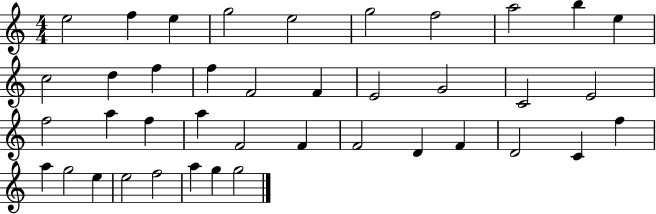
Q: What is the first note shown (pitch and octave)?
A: E5